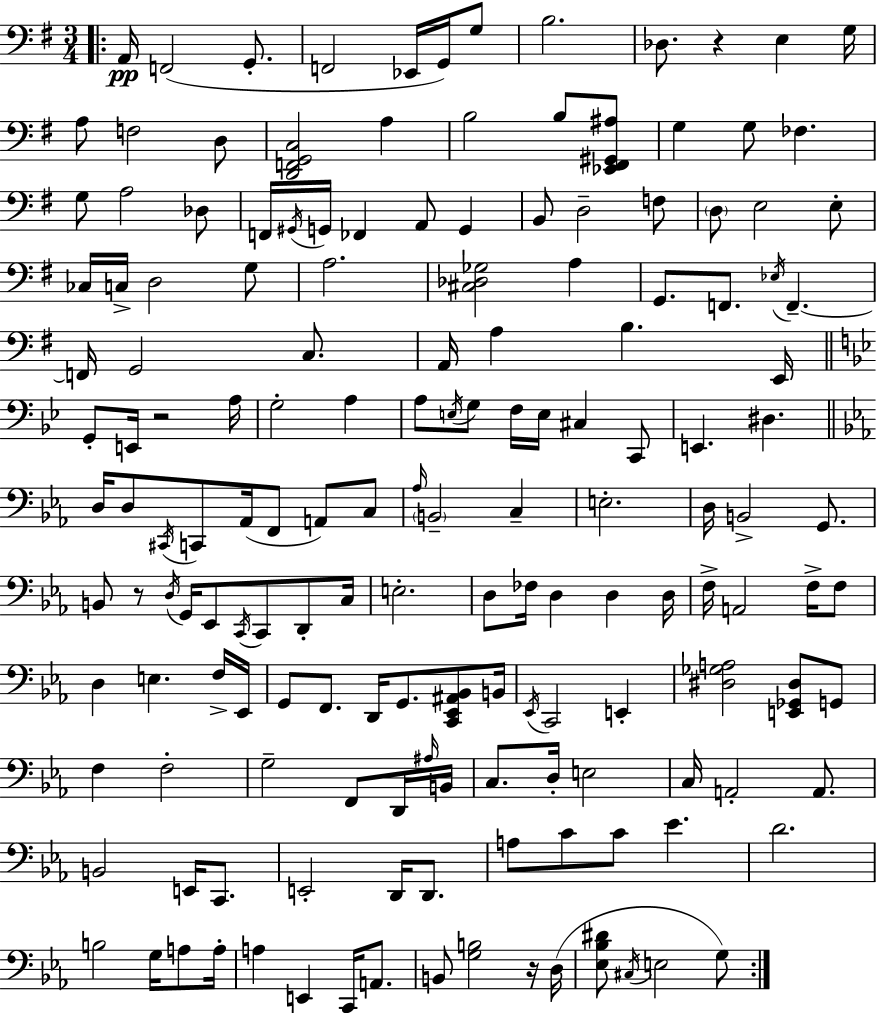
A2/s F2/h G2/e. F2/h Eb2/s G2/s G3/e B3/h. Db3/e. R/q E3/q G3/s A3/e F3/h D3/e [D2,F2,G2,C3]/h A3/q B3/h B3/e [Eb2,F#2,G#2,A#3]/e G3/q G3/e Fb3/q. G3/e A3/h Db3/e F2/s {G#2/s} G2/s Fb2/q A2/e G2/q B2/e D3/h F3/e D3/e E3/h E3/e Cb3/s C3/s D3/h G3/e A3/h. [C#3,Db3,Gb3]/h A3/q G2/e. F2/e. {Eb3/s} F2/q. F2/s G2/h C3/e. A2/s A3/q B3/q. E2/s G2/e E2/s R/h A3/s G3/h A3/q A3/e {E3/s} G3/e F3/s E3/s C#3/q C2/e E2/q. D#3/q. D3/s D3/e {C#2/s} C2/e Ab2/s F2/e A2/e C3/e {Ab3/s} B2/h C3/q E3/h. D3/s B2/h G2/e. B2/e R/e {D3/s} G2/s Eb2/e {C2/s} C2/e D2/e C3/s E3/h. D3/e Fb3/s D3/q D3/q D3/s F3/s A2/h F3/s F3/e D3/q E3/q. F3/s Eb2/s G2/e F2/e. D2/s G2/e. [C2,Eb2,A#2,Bb2]/e B2/s {Eb2/s} C2/h E2/q [D#3,Gb3,A3]/h [E2,Gb2,D#3]/e G2/e F3/q F3/h G3/h F2/e D2/s {A#3/s} B2/s C3/e. D3/s E3/h C3/s A2/h A2/e. B2/h E2/s C2/e. E2/h D2/s D2/e. A3/e C4/e C4/e Eb4/q. D4/h. B3/h G3/s A3/e A3/s A3/q E2/q C2/s A2/e. B2/e [G3,B3]/h R/s D3/s [Eb3,Bb3,D#4]/e {C#3/s} E3/h G3/e